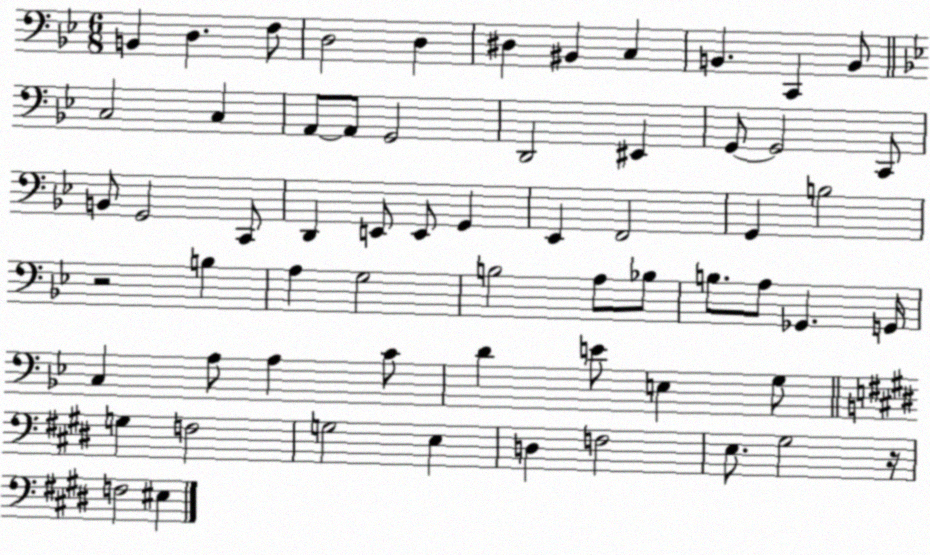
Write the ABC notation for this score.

X:1
T:
M:6/8
L:1/8
K:Bb clef=bass
=B,,2 D,3 F, | D,4 D,2 | ^D,2 ^B,,2 C,2 | =B,,3 C,,2 =B,, ||
K:Bb clef=bass
C,4 C,2 | A,,- A,, G,,4 | D,,4 ^E,,2 | G,,- G,,4 C,, |
=B,, G,,4 C,, | D,,2 =E,, =E,, G,,2 | E,,2 F,,4 | G,,2 =B,4 |
z4 =B,2 | A,2 G,4 | =B,4 A, _B, | =B,3/2 A, _G,,3 =G,,/2 |
C,2 A, A,2 C | D2 =E =E,2 G, ||
K:E clef=bass
=G,2 =F,4 | =G,4 E,2 | =D,2 =F,4 | E,3/2 G,4 z/2 |
=F,4 ^E,2 |]